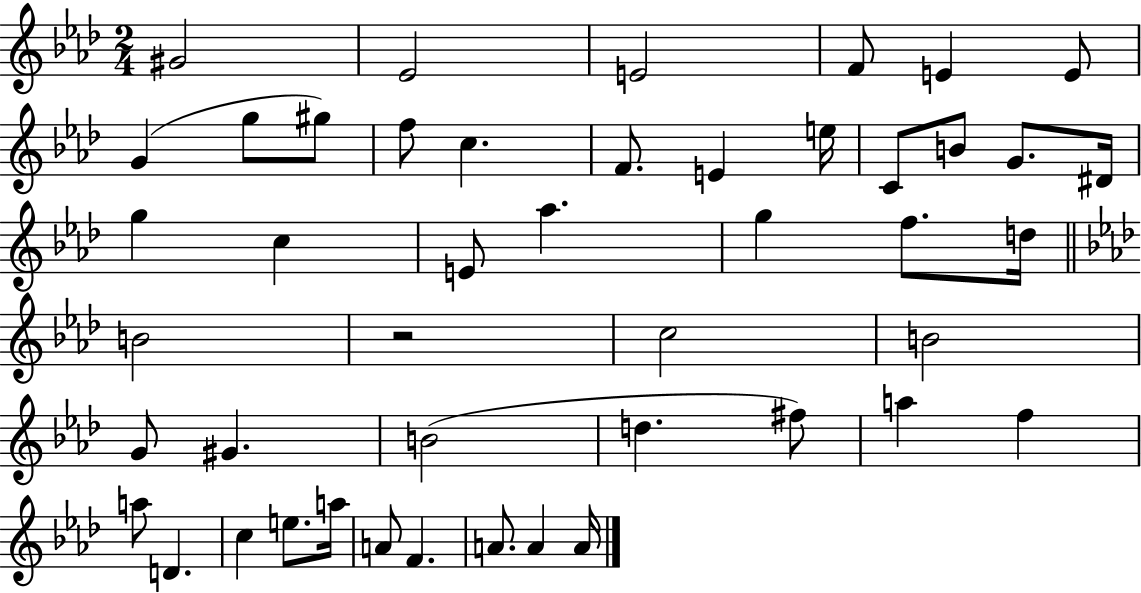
G#4/h Eb4/h E4/h F4/e E4/q E4/e G4/q G5/e G#5/e F5/e C5/q. F4/e. E4/q E5/s C4/e B4/e G4/e. D#4/s G5/q C5/q E4/e Ab5/q. G5/q F5/e. D5/s B4/h R/h C5/h B4/h G4/e G#4/q. B4/h D5/q. F#5/e A5/q F5/q A5/e D4/q. C5/q E5/e. A5/s A4/e F4/q. A4/e. A4/q A4/s